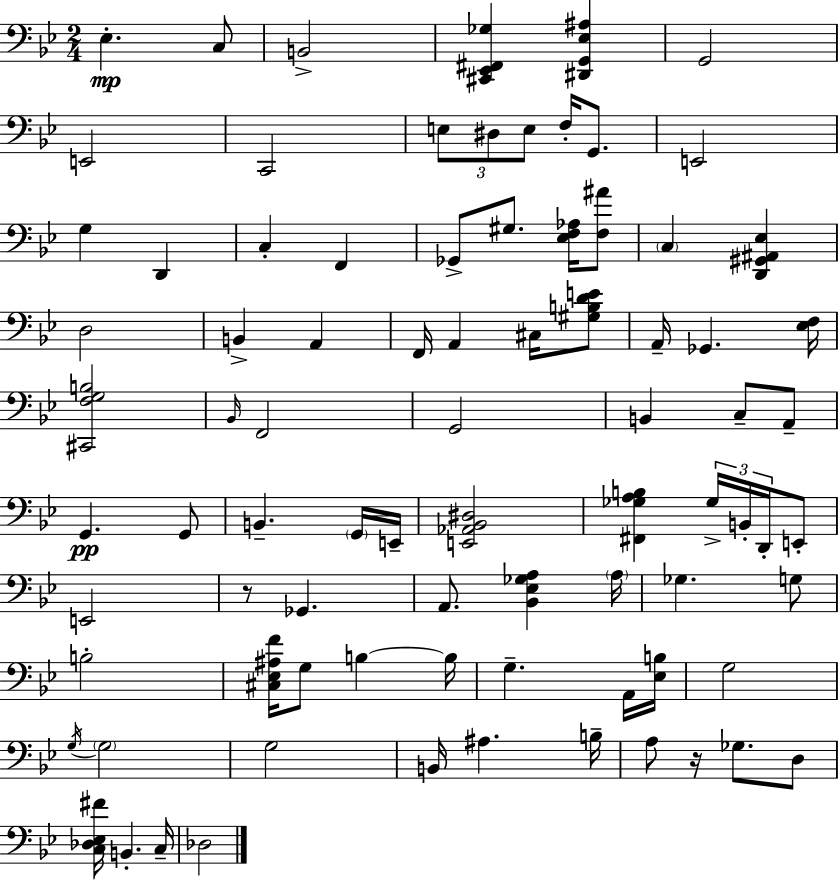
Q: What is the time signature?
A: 2/4